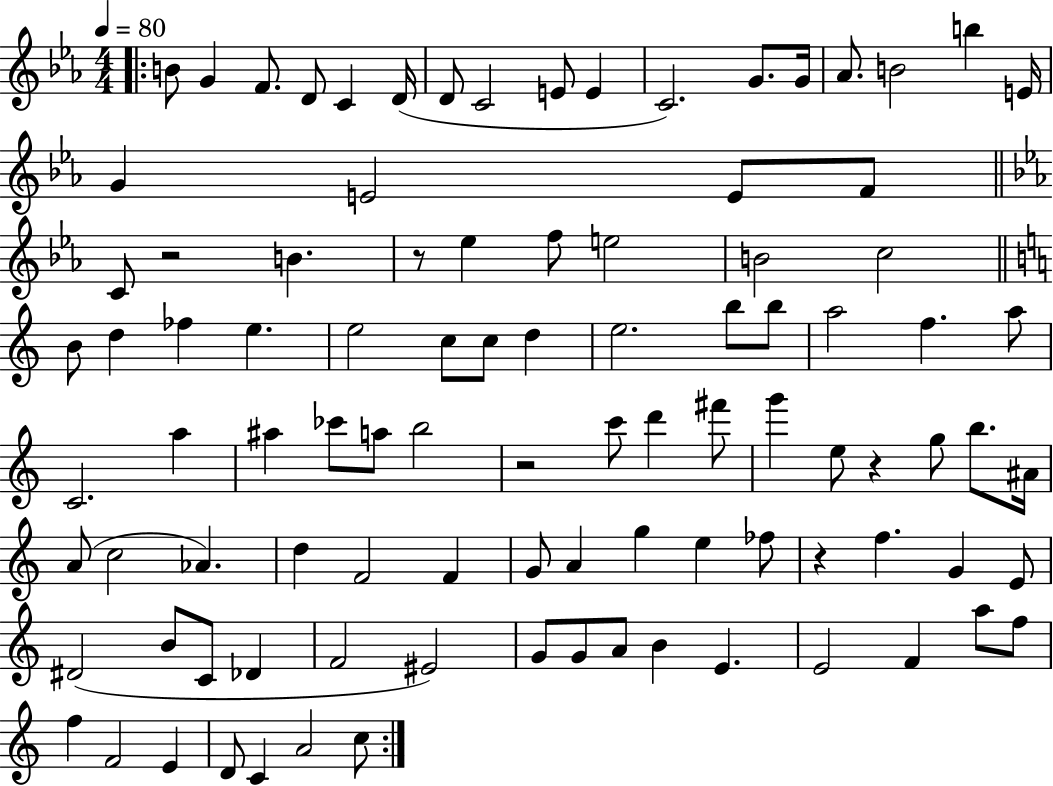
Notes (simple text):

B4/e G4/q F4/e. D4/e C4/q D4/s D4/e C4/h E4/e E4/q C4/h. G4/e. G4/s Ab4/e. B4/h B5/q E4/s G4/q E4/h E4/e F4/e C4/e R/h B4/q. R/e Eb5/q F5/e E5/h B4/h C5/h B4/e D5/q Fb5/q E5/q. E5/h C5/e C5/e D5/q E5/h. B5/e B5/e A5/h F5/q. A5/e C4/h. A5/q A#5/q Cb6/e A5/e B5/h R/h C6/e D6/q F#6/e G6/q E5/e R/q G5/e B5/e. A#4/s A4/e C5/h Ab4/q. D5/q F4/h F4/q G4/e A4/q G5/q E5/q Fb5/e R/q F5/q. G4/q E4/e D#4/h B4/e C4/e Db4/q F4/h E#4/h G4/e G4/e A4/e B4/q E4/q. E4/h F4/q A5/e F5/e F5/q F4/h E4/q D4/e C4/q A4/h C5/e